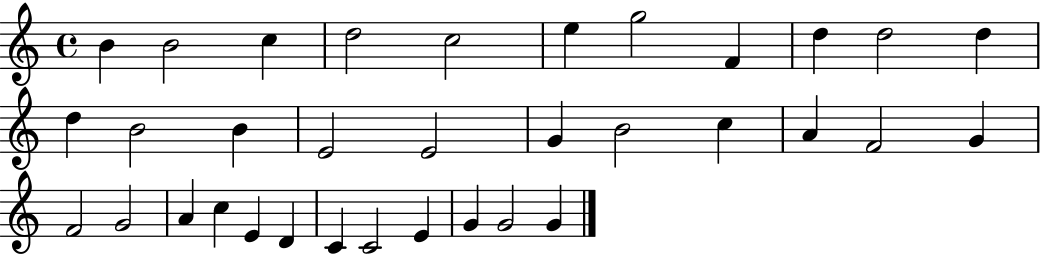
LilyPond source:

{
  \clef treble
  \time 4/4
  \defaultTimeSignature
  \key c \major
  b'4 b'2 c''4 | d''2 c''2 | e''4 g''2 f'4 | d''4 d''2 d''4 | \break d''4 b'2 b'4 | e'2 e'2 | g'4 b'2 c''4 | a'4 f'2 g'4 | \break f'2 g'2 | a'4 c''4 e'4 d'4 | c'4 c'2 e'4 | g'4 g'2 g'4 | \break \bar "|."
}